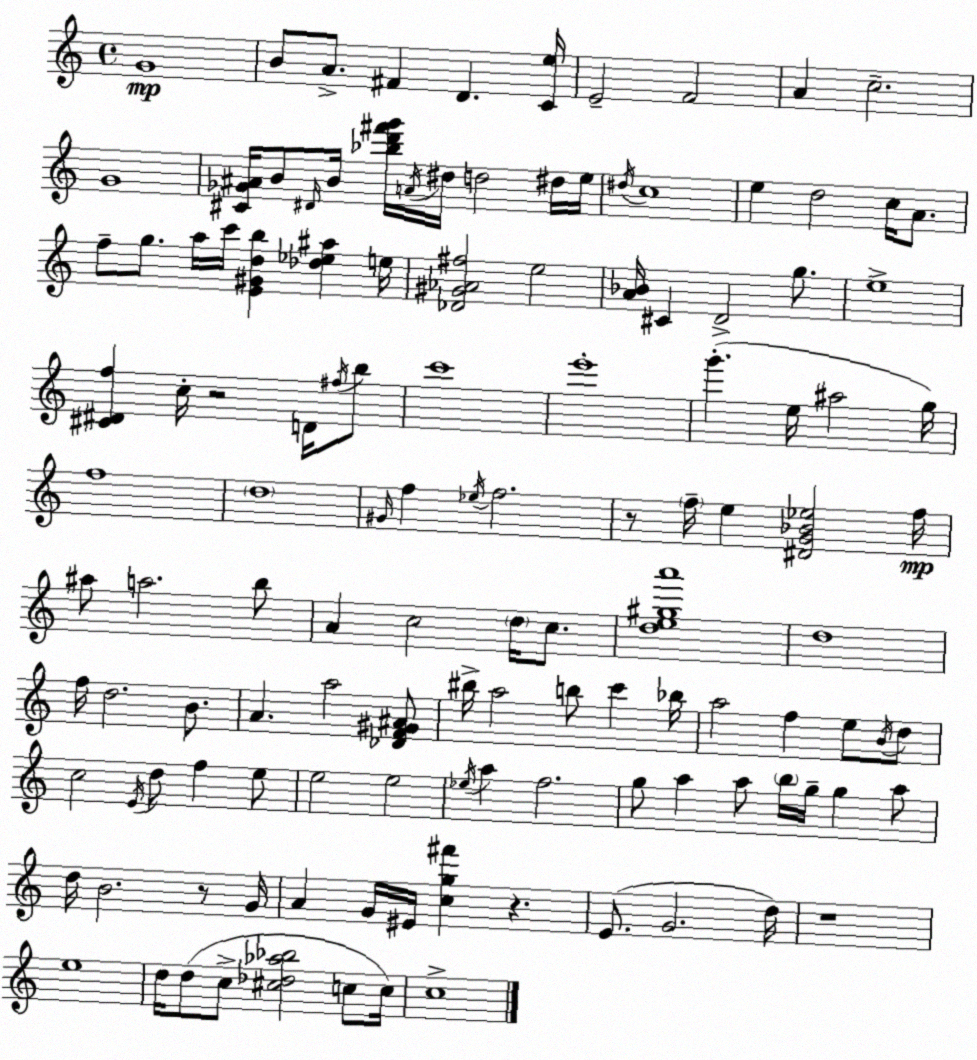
X:1
T:
M:C
L:1/8
K:C
!mp!G8 | B !accent!A3/2 ^F2 D3 [Ce]/2 | !tenuto!E4 F4 | A2 !tenuto!c6 |
G8 | [^C_G^A]/2 B {^D/2} B/2 [_b=d'^f'=g']/2 {/=A/2} ^d/2 =d4 ^d/2 e/2 | {/^d/2} c8 | e2 d4 c/2 A3/2 |
!tenuto!f g3/2 a/2 c'/2 [E^Gdb]2 [_d_e^a]2 =e/2 | [_D^G_A^f]4 e4 | [A_B]/2 ^C2 !accent!D4 g3/2 | !accent!e8 |
[^C^Df]2 .=c/2 z4 =D/2 {/^f/2} b | c'8 | .e'8 | (.g'3 e/2 ^a4 g/2) |
f8 | d8 | {^G/2} f2 {/_e/2} f6 | z !tenuto!f/2 e2 [^DG_B_e]4 !mp!f/2 |
^a =a6 b | A2 c4 d/2 c3/2 | [de^ga']8 | d8 |
f/2 d6 B3/2 | A3 a4 [_DF^G^A] | !accent!^b/2 a4 =b c'2 _b/2 | a4 f2 e {/B/2} d |
c4 {/E/2} d f2 e | e4 e4 | {/_e/2} a2 f6 | g a2 a b/2 !tenuto!g/2 g2 a |
d/2 B6 z G/2 | A2 G/2 ^E/2 [cg^f']2 z3 | (E3/2 G6 d/2) | z8 |
e8 | d/2 (d !accent!c [^c_d_a_b]4 =c =c/2) | !accent!c8 |]